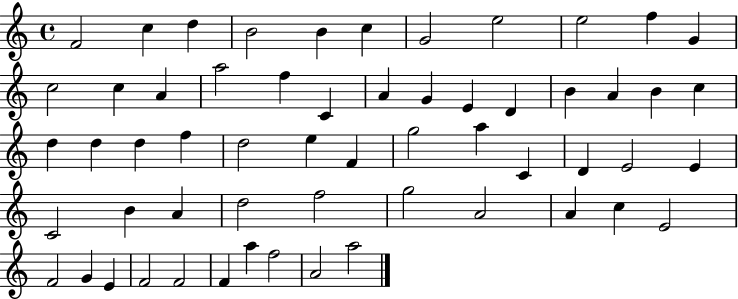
{
  \clef treble
  \time 4/4
  \defaultTimeSignature
  \key c \major
  f'2 c''4 d''4 | b'2 b'4 c''4 | g'2 e''2 | e''2 f''4 g'4 | \break c''2 c''4 a'4 | a''2 f''4 c'4 | a'4 g'4 e'4 d'4 | b'4 a'4 b'4 c''4 | \break d''4 d''4 d''4 f''4 | d''2 e''4 f'4 | g''2 a''4 c'4 | d'4 e'2 e'4 | \break c'2 b'4 a'4 | d''2 f''2 | g''2 a'2 | a'4 c''4 e'2 | \break f'2 g'4 e'4 | f'2 f'2 | f'4 a''4 f''2 | a'2 a''2 | \break \bar "|."
}